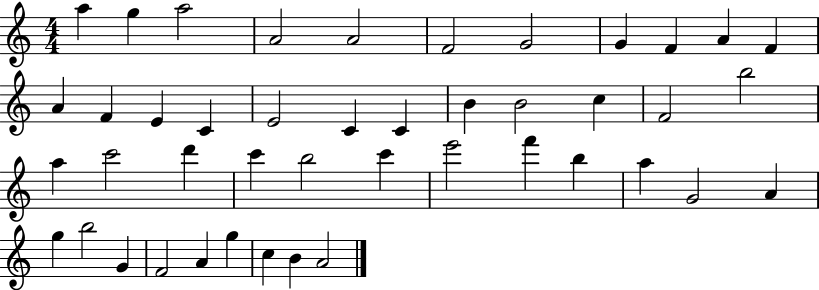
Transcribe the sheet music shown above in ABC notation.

X:1
T:
M:4/4
L:1/8
K:C
a2 g2 a4 | A4 A4 | F4 G4 | G2 F2 A2 F2 |
A2 F2 E2 C2 | E4 C2 C2 | B2 B4 c2 | F4 b4 |
a2 c'4 d'2 | c'2 b4 c'2 | e'4 f'2 b2 | a2 G4 A2 |
g2 b4 G2 | F4 A2 g2 | c2 B2 A4 |]